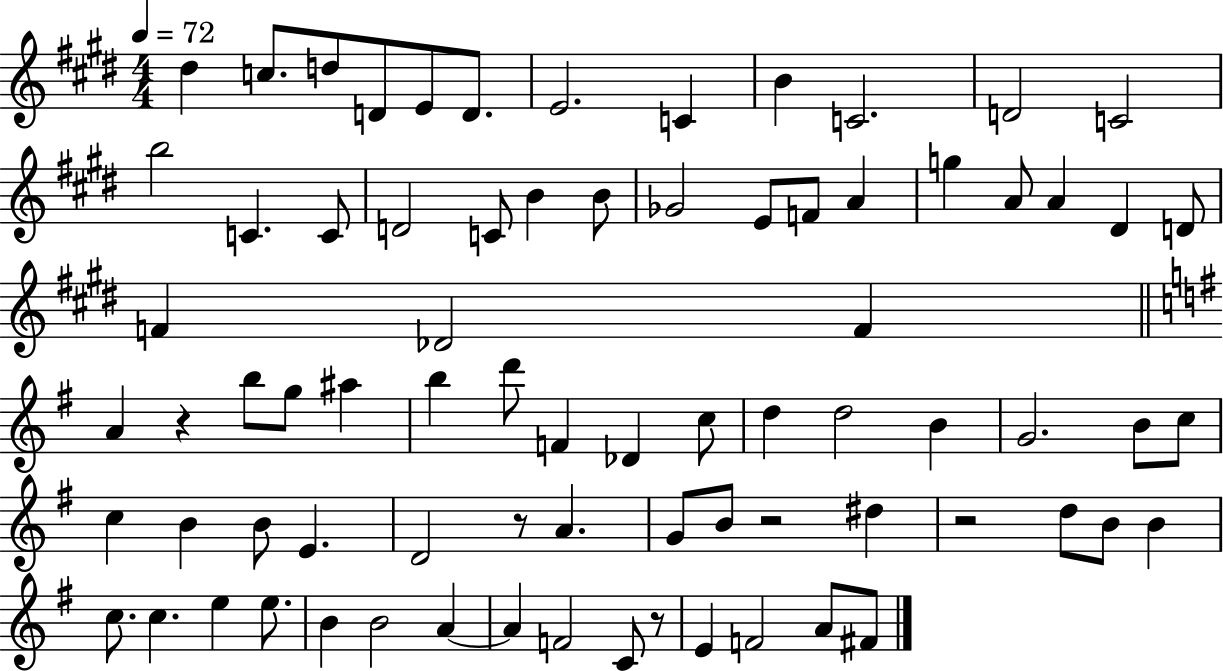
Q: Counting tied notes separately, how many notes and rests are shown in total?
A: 77